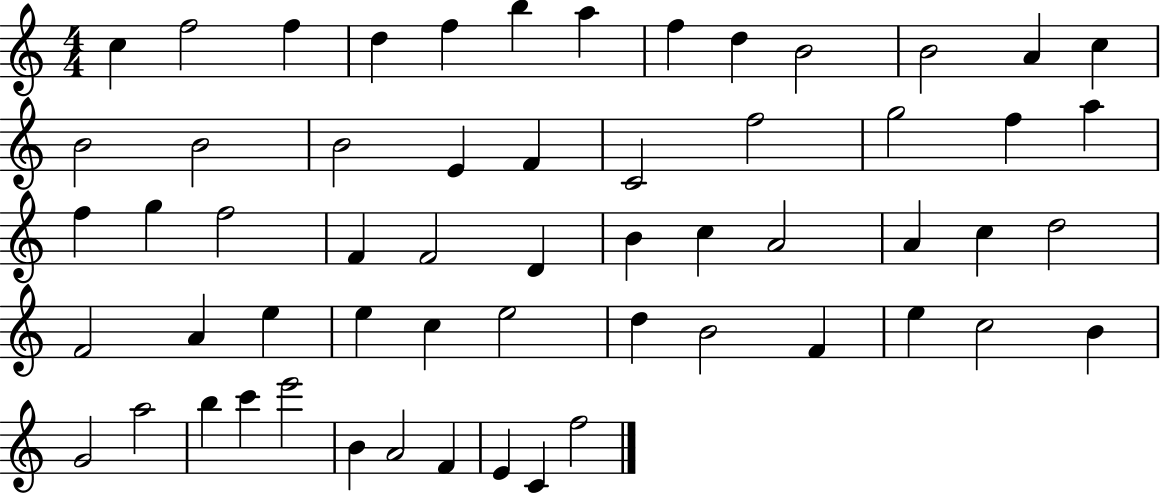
{
  \clef treble
  \numericTimeSignature
  \time 4/4
  \key c \major
  c''4 f''2 f''4 | d''4 f''4 b''4 a''4 | f''4 d''4 b'2 | b'2 a'4 c''4 | \break b'2 b'2 | b'2 e'4 f'4 | c'2 f''2 | g''2 f''4 a''4 | \break f''4 g''4 f''2 | f'4 f'2 d'4 | b'4 c''4 a'2 | a'4 c''4 d''2 | \break f'2 a'4 e''4 | e''4 c''4 e''2 | d''4 b'2 f'4 | e''4 c''2 b'4 | \break g'2 a''2 | b''4 c'''4 e'''2 | b'4 a'2 f'4 | e'4 c'4 f''2 | \break \bar "|."
}